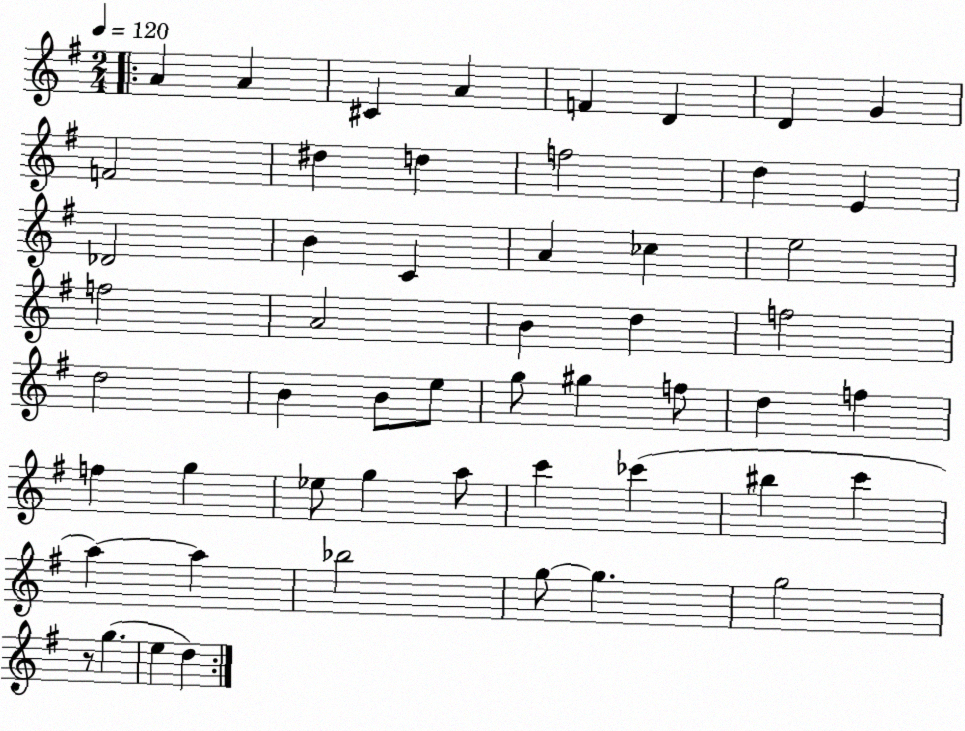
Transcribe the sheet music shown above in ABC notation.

X:1
T:
M:2/4
L:1/8
Q:1/4=120
K:G
|: A2 A2 | ^C2 A2 | =F2 D2 | D2 G2 |
=F4 | ^d2 =d2 | =f4 | d2 E2 |
_D4 | B2 C2 | A2 _c2 | e4 |
=f4 | A4 | B2 d2 | =f4 |
d4 | B2 B e | g ^g2 =f | d2 =f2 |
=f2 g2 | _e g2 a | c'2 (_c'2 | ^b2 c'2 |
a2-) a2 | _b4 | g- g3 | g4 |
z (g3 | e2 d2) :|